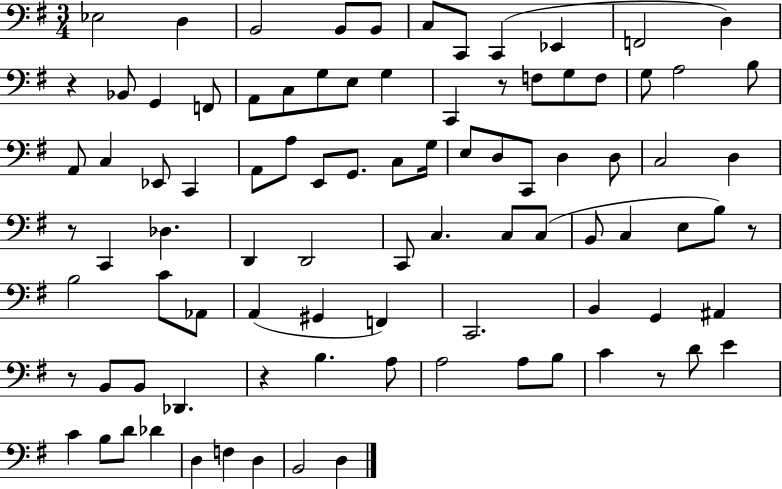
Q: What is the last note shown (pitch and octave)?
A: D3